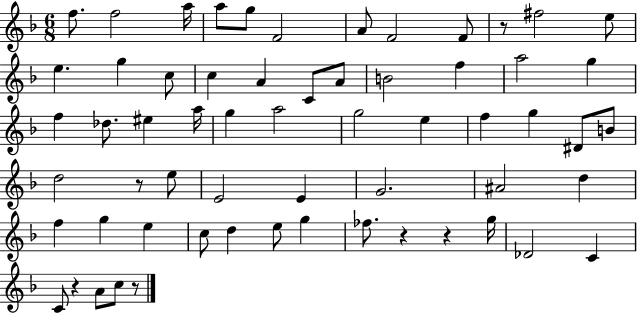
F5/e. F5/h A5/s A5/e G5/e F4/h A4/e F4/h F4/e R/e F#5/h E5/e E5/q. G5/q C5/e C5/q A4/q C4/e A4/e B4/h F5/q A5/h G5/q F5/q Db5/e. E#5/q A5/s G5/q A5/h G5/h E5/q F5/q G5/q D#4/e B4/e D5/h R/e E5/e E4/h E4/q G4/h. A#4/h D5/q F5/q G5/q E5/q C5/e D5/q E5/e G5/q Fb5/e. R/q R/q G5/s Db4/h C4/q C4/e R/q A4/e C5/e R/e